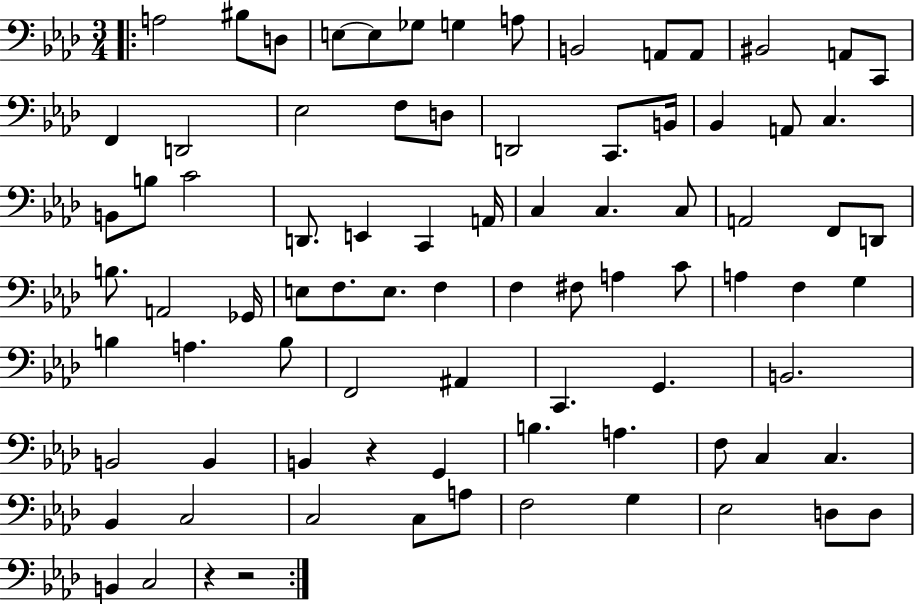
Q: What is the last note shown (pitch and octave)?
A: C3